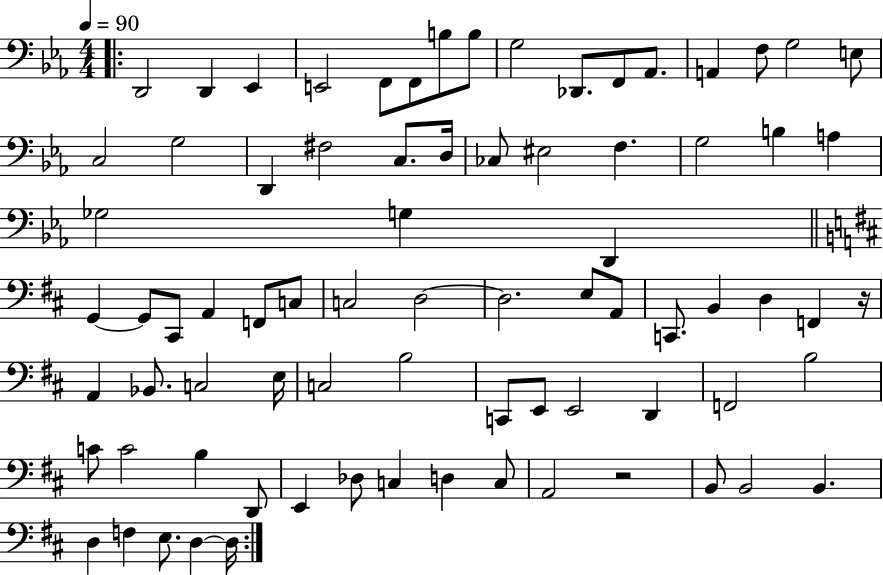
{
  \clef bass
  \numericTimeSignature
  \time 4/4
  \key ees \major
  \tempo 4 = 90
  \repeat volta 2 { \bar ".|:" d,2 d,4 ees,4 | e,2 f,8 f,8 b8 b8 | g2 des,8. f,8 aes,8. | a,4 f8 g2 e8 | \break c2 g2 | d,4 fis2 c8. d16 | ces8 eis2 f4. | g2 b4 a4 | \break ges2 g4 d,4 | \bar "||" \break \key d \major g,4~ g,8 cis,8 a,4 f,8 c8 | c2 d2~ | d2. e8 a,8 | c,8. b,4 d4 f,4 r16 | \break a,4 bes,8. c2 e16 | c2 b2 | c,8 e,8 e,2 d,4 | f,2 b2 | \break c'8 c'2 b4 d,8 | e,4 des8 c4 d4 c8 | a,2 r2 | b,8 b,2 b,4. | \break d4 f4 e8. d4~ d16 | }
}